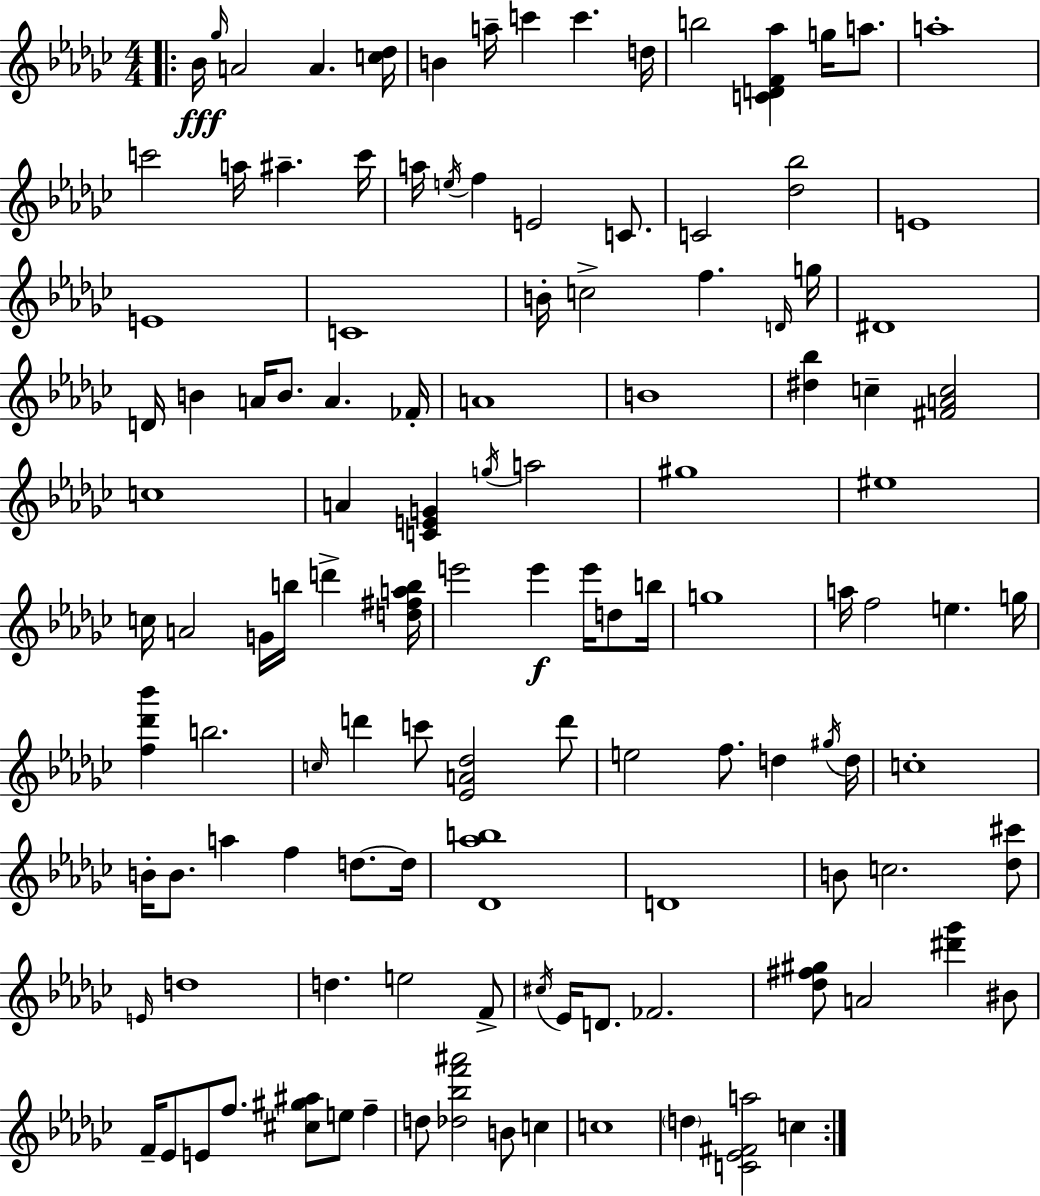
{
  \clef treble
  \numericTimeSignature
  \time 4/4
  \key ees \minor
  \repeat volta 2 { \bar ".|:" bes'16\fff \grace { ges''16 } a'2 a'4. <c'' des''>16 | b'4 a''16-- c'''4 c'''4. d''16 | b''2 <c' d' f' aes''>4 g''16 a''8. | a''1-. | \break c'''2 a''16 ais''4.-- c'''16 | a''16 \acciaccatura { e''16 } f''4 e'2 c'8. | c'2 <des'' bes''>2 | e'1 | \break e'1 | c'1 | b'16-. c''2-> f''4. \grace { d'16 } g''16 | dis'1 | \break d'16 b'4 a'16 b'8. a'4. fes'16-. | a'1 | b'1 | <dis'' bes''>4 c''4-- <fis' a' c''>2 | \break c''1 | a'4 <c' e' g'>4 \acciaccatura { g''16 } a''2 | gis''1 | eis''1 | \break c''16 a'2 g'16 b''16 d'''4-> <d'' fis'' a'' b''>16 | e'''2 e'''4\f e'''16 d''8 b''16 | g''1 | a''16 f''2 e''4. g''16 | \break <f'' des''' bes'''>4 b''2. | \grace { c''16 } d'''4 c'''8 <ees' a' des''>2 d'''8 | e''2 f''8. d''4 \acciaccatura { gis''16 } d''16 | c''1-. | \break b'16-. b'8. a''4 f''4 d''8.~ d''16 | <des' aes'' b''>1 | d'1 | b'8 c''2. <des'' cis'''>8 | \break \grace { e'16 } d''1 | d''4. e''2 f'8-> | \acciaccatura { cis''16 } ees'16 d'8. fes'2. | <des'' fis'' gis''>8 a'2 <dis''' ges'''>4 bis'8 | \break f'16-- ees'8 e'8 f''8. <cis'' gis'' ais''>8 e''8 f''4-- | d''8 <des'' bes'' f''' ais'''>2 b'8 c''4 | c''1 | \parenthesize d''4 <c' ees' fis' a''>2 c''4 | \break }
}